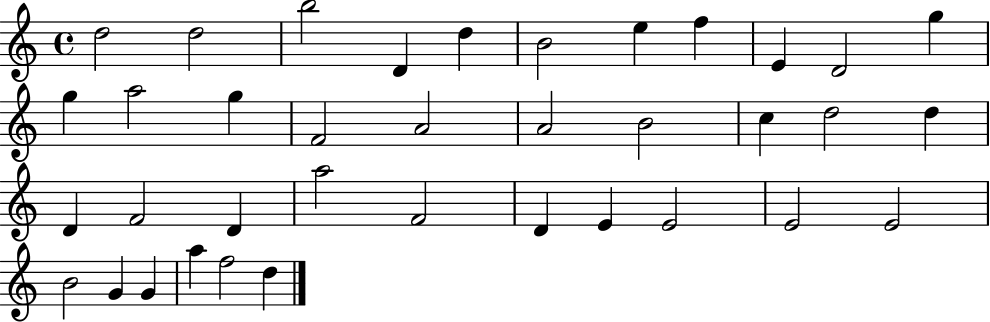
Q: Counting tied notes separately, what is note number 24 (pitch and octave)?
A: D4